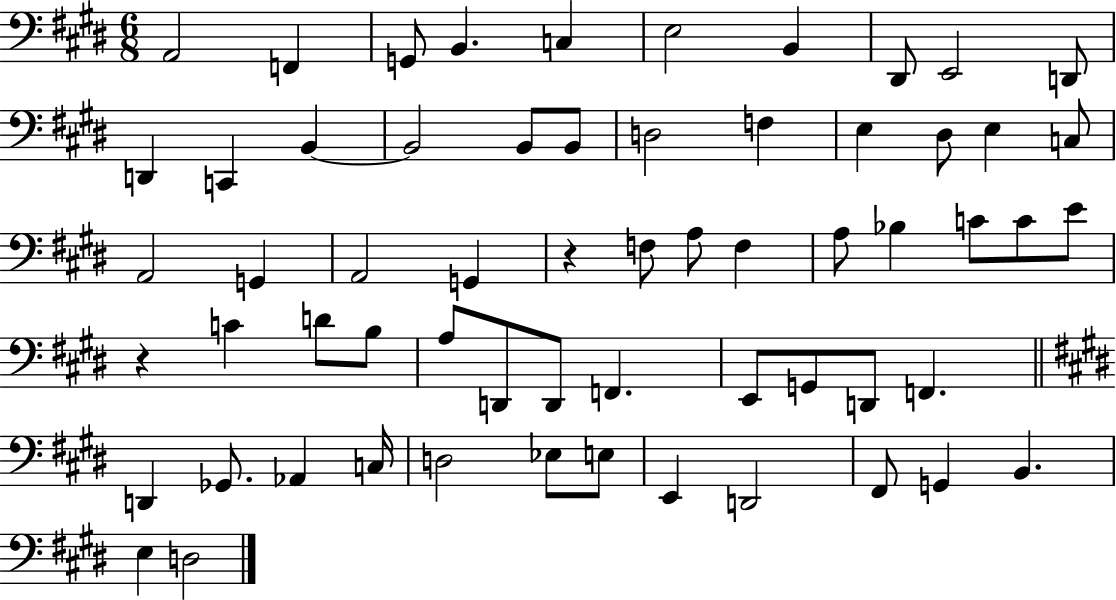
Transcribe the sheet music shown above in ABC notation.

X:1
T:
M:6/8
L:1/8
K:E clef=bass
A,,4 =F,,2 | =G,, B,,3 =C,2 | E,4 B,,2 | D,, E,,4 =D,, |
=D,,2 =C,,2 B,,2- | B,,4 B,, B,, | =D,4 =F,2 | E,2 D, E,2 =C, |
A,,4 =G,,2 | A,,4 =G,,2 | z2 =F, A, =F,2 | A, _B,2 =C =C E |
z2 =C2 =D B, | A, =D,, =D,, =F,,3 | E,, =G,, =D,, =F,,3 ||
K:E clef=bass
=D,,2 _G,,3/2 _A,,2 =C,/2 | =D,4 _E, =E, | E,,2 =D,,4 | F,, =G,,2 B,,3 |
E,2 =D,4 |]